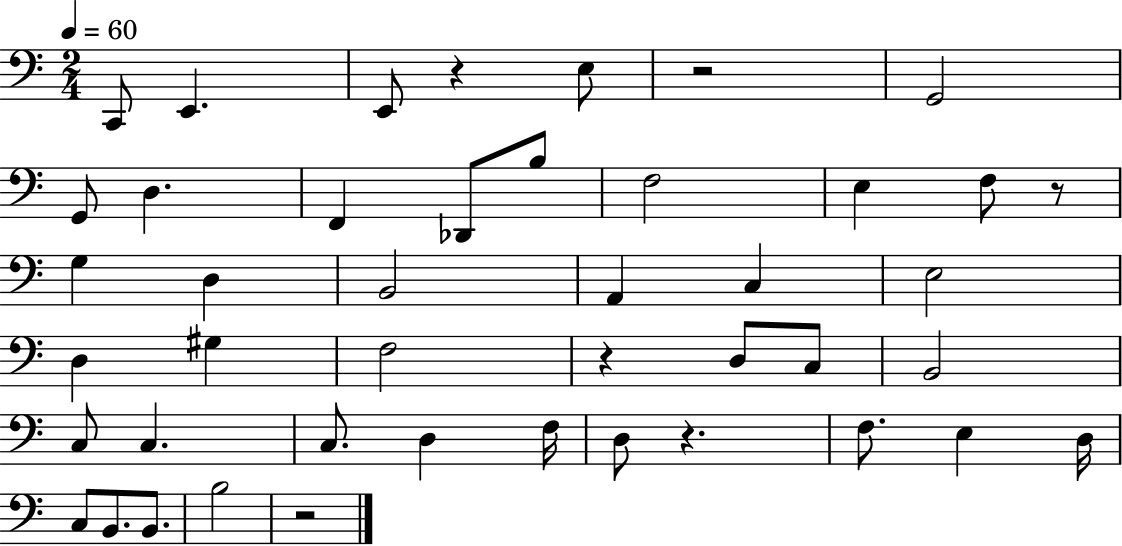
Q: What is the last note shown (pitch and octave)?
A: B3